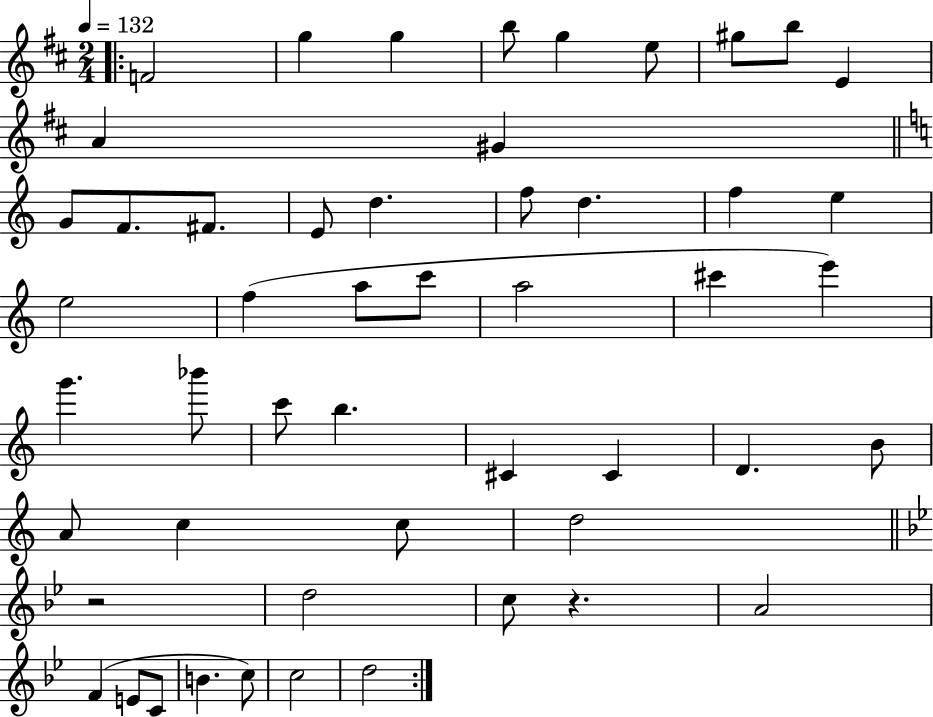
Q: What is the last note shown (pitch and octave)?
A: D5